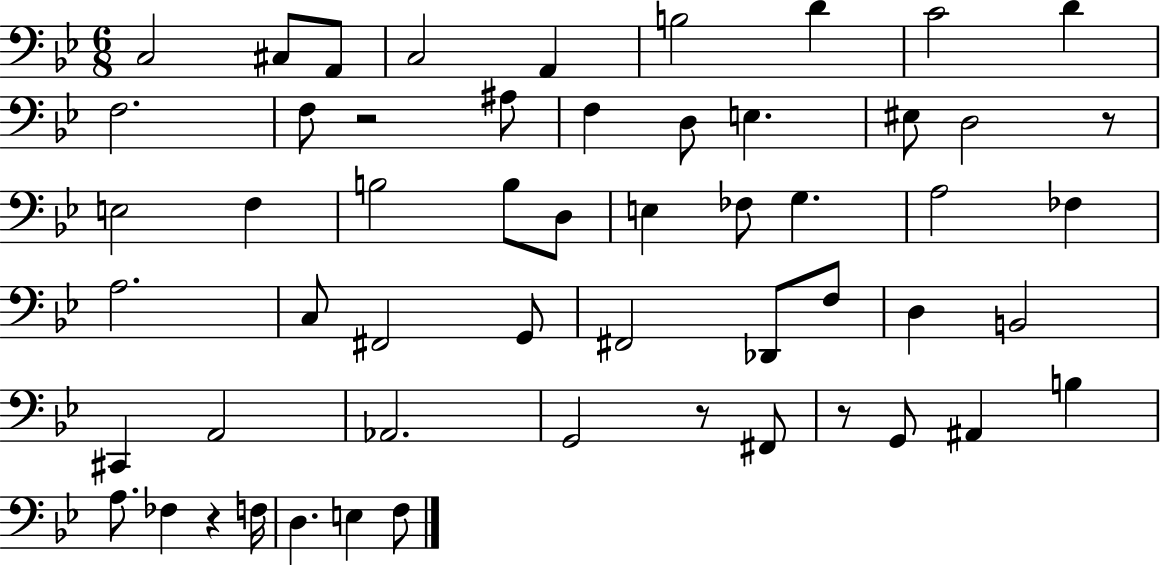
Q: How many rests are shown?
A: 5